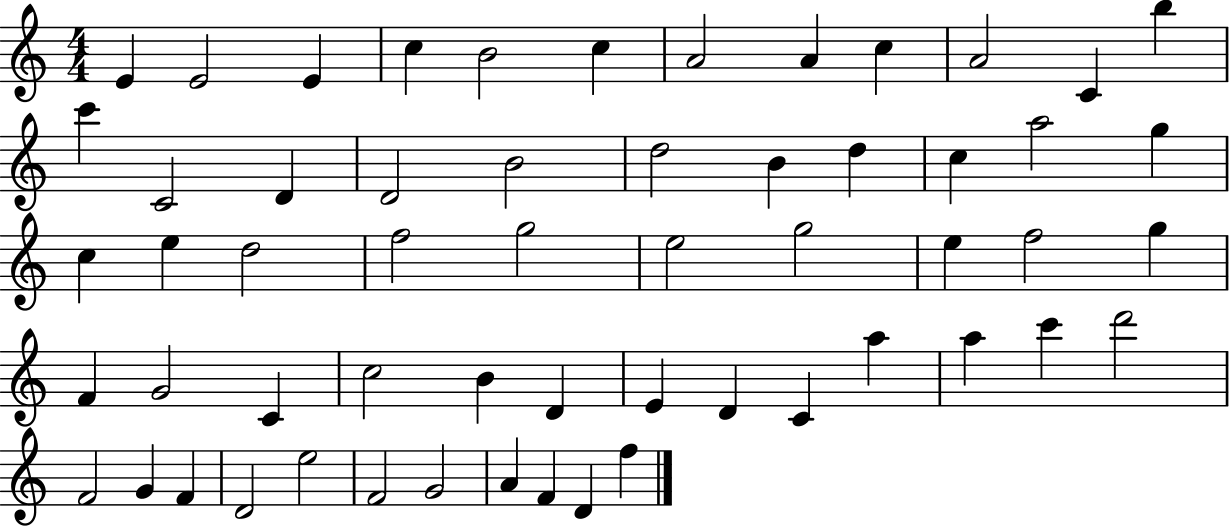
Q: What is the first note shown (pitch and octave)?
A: E4